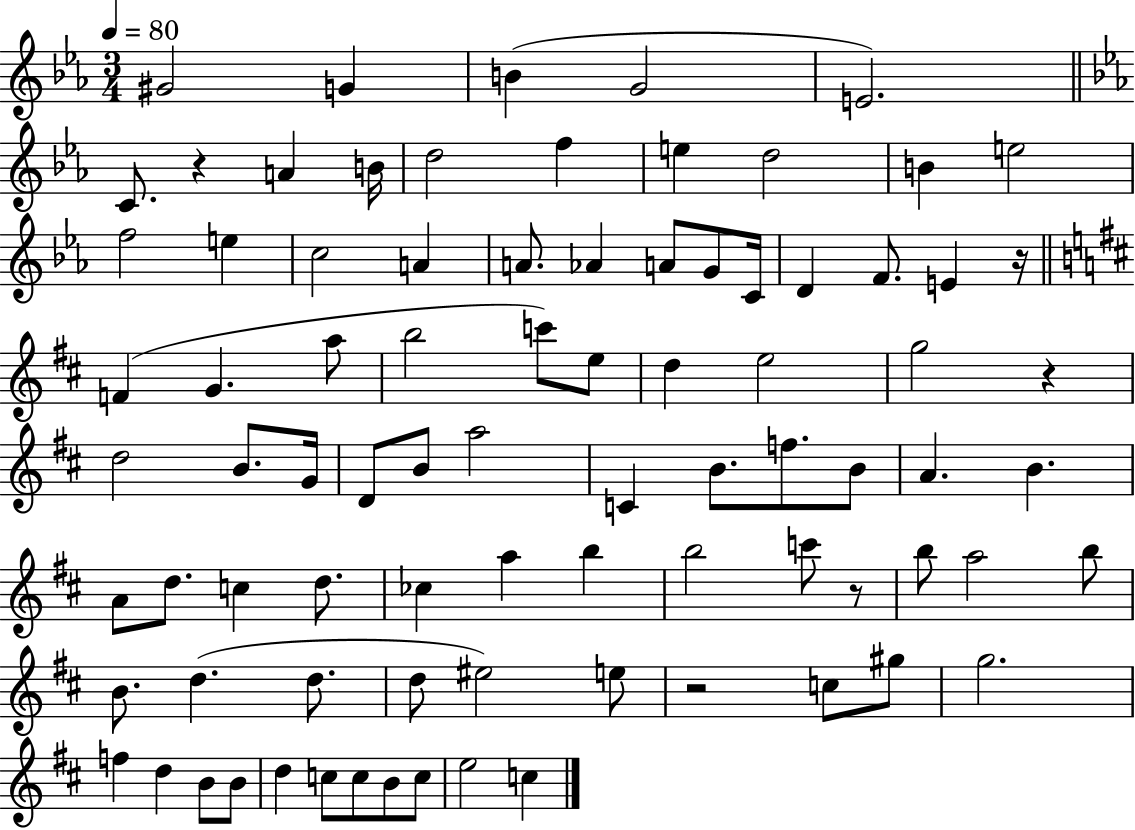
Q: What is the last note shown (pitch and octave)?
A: C5